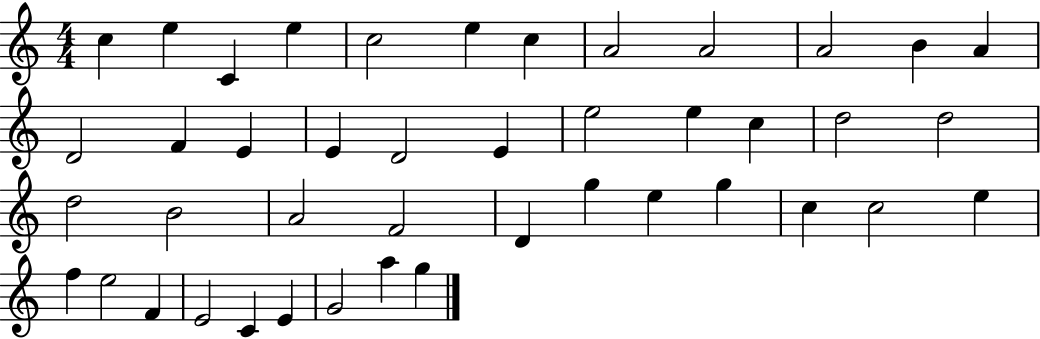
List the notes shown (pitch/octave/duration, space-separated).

C5/q E5/q C4/q E5/q C5/h E5/q C5/q A4/h A4/h A4/h B4/q A4/q D4/h F4/q E4/q E4/q D4/h E4/q E5/h E5/q C5/q D5/h D5/h D5/h B4/h A4/h F4/h D4/q G5/q E5/q G5/q C5/q C5/h E5/q F5/q E5/h F4/q E4/h C4/q E4/q G4/h A5/q G5/q